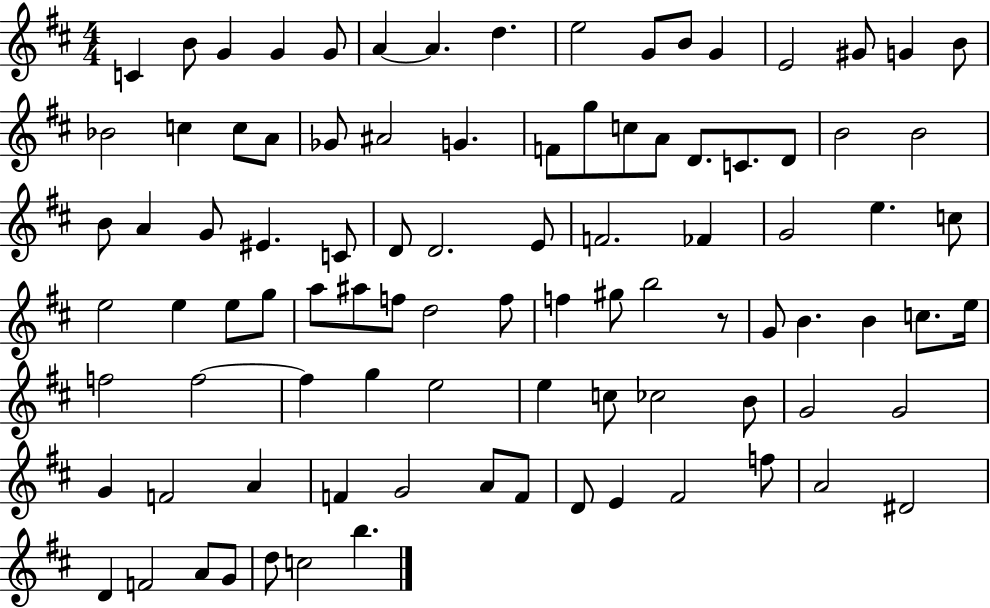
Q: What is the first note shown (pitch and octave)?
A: C4